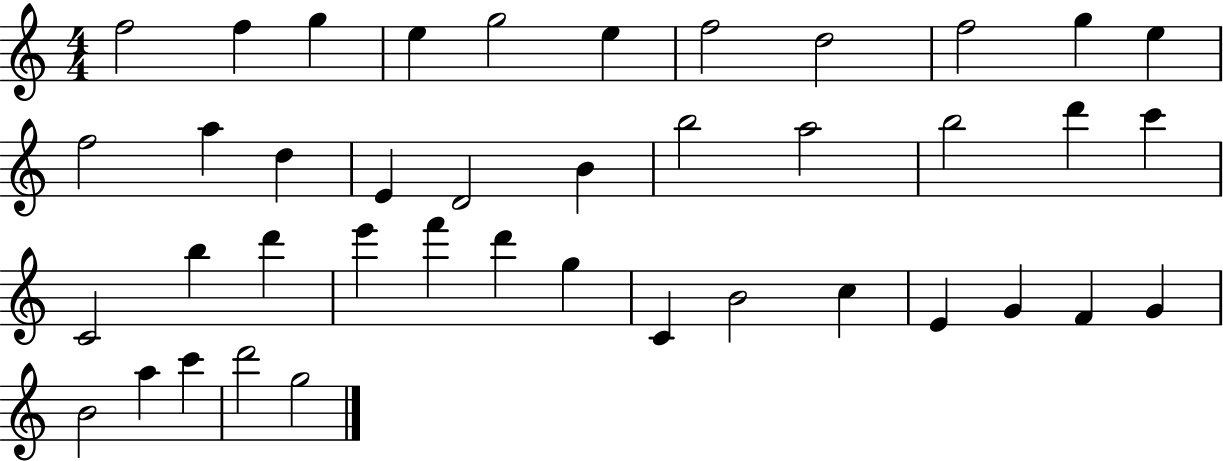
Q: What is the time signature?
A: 4/4